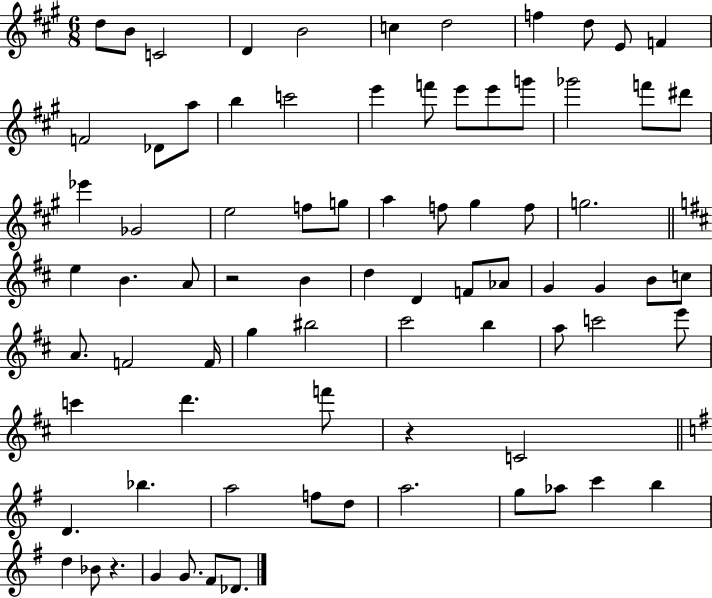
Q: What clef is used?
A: treble